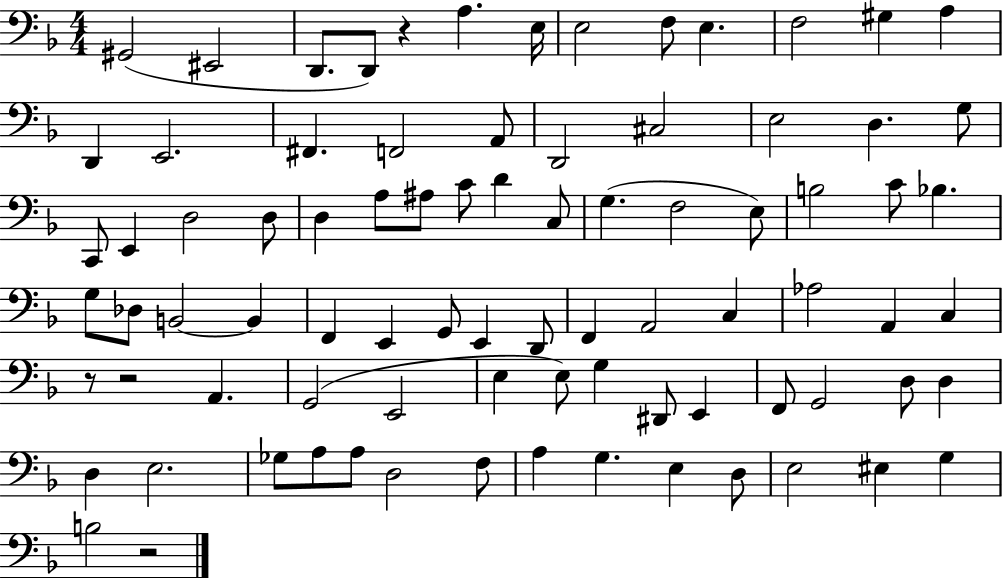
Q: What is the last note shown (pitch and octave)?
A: B3